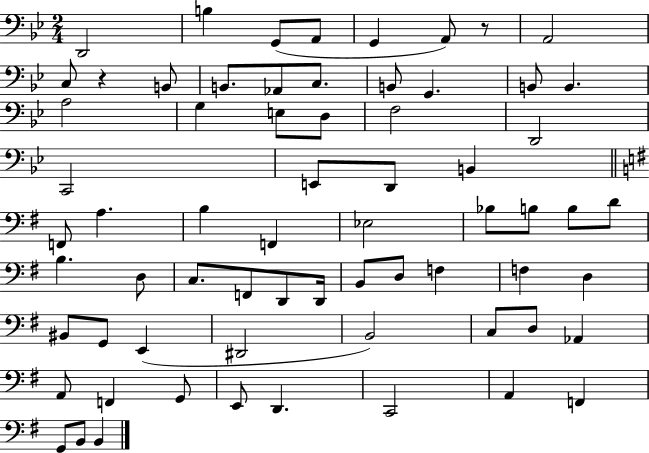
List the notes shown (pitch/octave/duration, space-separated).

D2/h B3/q G2/e A2/e G2/q A2/e R/e A2/h C3/e R/q B2/e B2/e. Ab2/e C3/e. B2/e G2/q. B2/e B2/q. A3/h G3/q E3/e D3/e F3/h D2/h C2/h E2/e D2/e B2/q F2/e A3/q. B3/q F2/q Eb3/h Bb3/e B3/e B3/e D4/e B3/q. D3/e C3/e. F2/e D2/e D2/s B2/e D3/e F3/q F3/q D3/q B#2/e G2/e E2/q D#2/h B2/h C3/e D3/e Ab2/q A2/e F2/q G2/e E2/e D2/q. C2/h A2/q F2/q G2/e B2/e B2/q